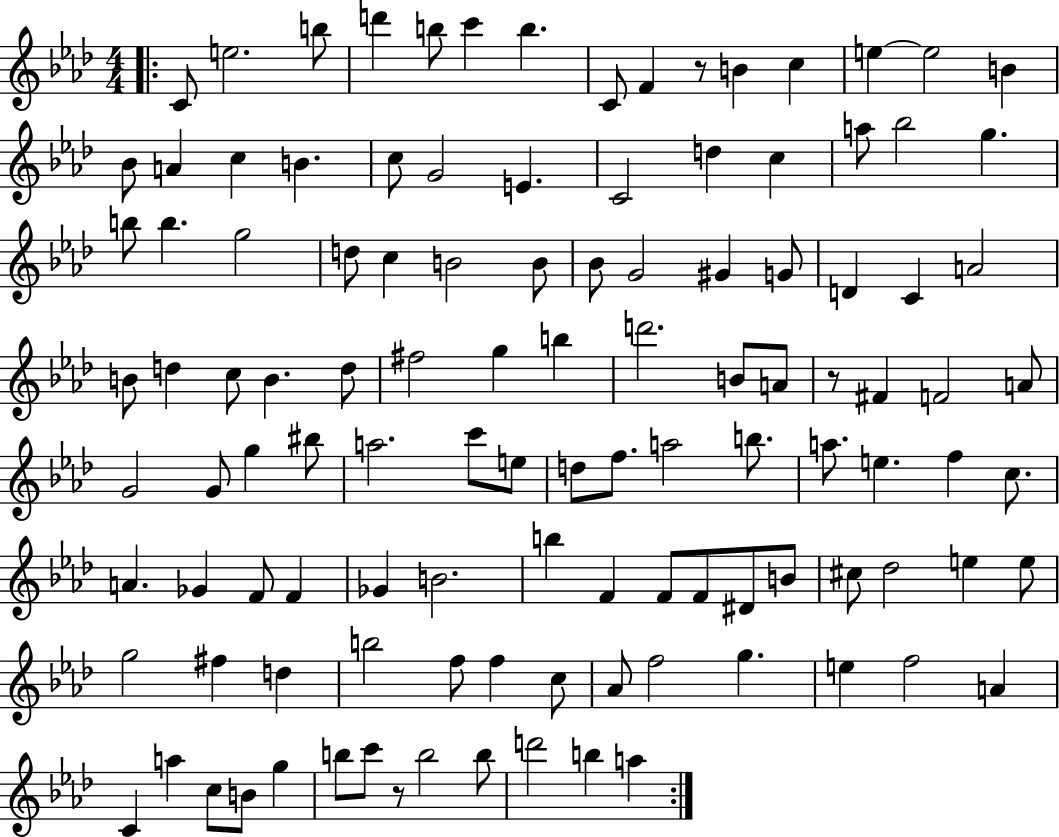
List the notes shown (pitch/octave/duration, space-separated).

C4/e E5/h. B5/e D6/q B5/e C6/q B5/q. C4/e F4/q R/e B4/q C5/q E5/q E5/h B4/q Bb4/e A4/q C5/q B4/q. C5/e G4/h E4/q. C4/h D5/q C5/q A5/e Bb5/h G5/q. B5/e B5/q. G5/h D5/e C5/q B4/h B4/e Bb4/e G4/h G#4/q G4/e D4/q C4/q A4/h B4/e D5/q C5/e B4/q. D5/e F#5/h G5/q B5/q D6/h. B4/e A4/e R/e F#4/q F4/h A4/e G4/h G4/e G5/q B#5/e A5/h. C6/e E5/e D5/e F5/e. A5/h B5/e. A5/e. E5/q. F5/q C5/e. A4/q. Gb4/q F4/e F4/q Gb4/q B4/h. B5/q F4/q F4/e F4/e D#4/e B4/e C#5/e Db5/h E5/q E5/e G5/h F#5/q D5/q B5/h F5/e F5/q C5/e Ab4/e F5/h G5/q. E5/q F5/h A4/q C4/q A5/q C5/e B4/e G5/q B5/e C6/e R/e B5/h B5/e D6/h B5/q A5/q